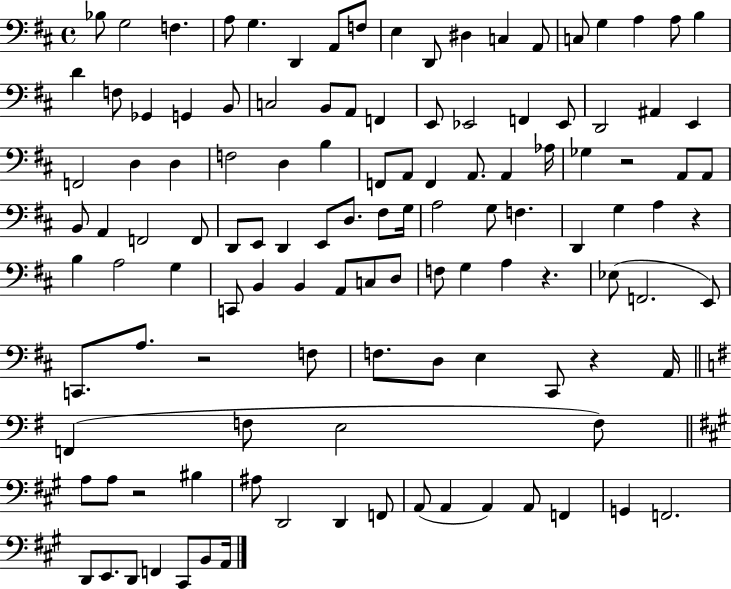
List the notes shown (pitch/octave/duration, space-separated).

Bb3/e G3/h F3/q. A3/e G3/q. D2/q A2/e F3/e E3/q D2/e D#3/q C3/q A2/e C3/e G3/q A3/q A3/e B3/q D4/q F3/e Gb2/q G2/q B2/e C3/h B2/e A2/e F2/q E2/e Eb2/h F2/q Eb2/e D2/h A#2/q E2/q F2/h D3/q D3/q F3/h D3/q B3/q F2/e A2/e F2/q A2/e. A2/q Ab3/s Gb3/q R/h A2/e A2/e B2/e A2/q F2/h F2/e D2/e E2/e D2/q E2/e D3/e. F#3/e G3/s A3/h G3/e F3/q. D2/q G3/q A3/q R/q B3/q A3/h G3/q C2/e B2/q B2/q A2/e C3/e D3/e F3/e G3/q A3/q R/q. Eb3/e F2/h. E2/e C2/e. A3/e. R/h F3/e F3/e. D3/e E3/q C#2/e R/q A2/s F2/q F3/e E3/h F3/e A3/e A3/e R/h B#3/q A#3/e D2/h D2/q F2/e A2/e A2/q A2/q A2/e F2/q G2/q F2/h. D2/e E2/e. D2/e F2/q C#2/e B2/e A2/s